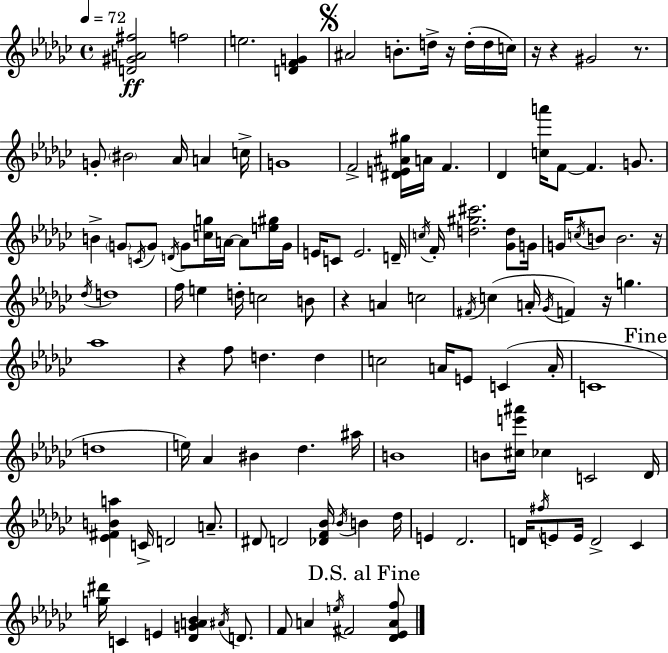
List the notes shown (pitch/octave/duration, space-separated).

[D4,G#4,A4,F#5]/h F5/h E5/h. [D4,F4,G4]/q A#4/h B4/e. D5/s R/s D5/s D5/s C5/s R/s R/q G#4/h R/e. G4/e B#4/h Ab4/s A4/q C5/s G4/w F4/h [D#4,E4,A#4,G#5]/s A4/s F4/q. Db4/q [C5,A6]/s F4/e F4/q. G4/e. B4/q G4/e {C4/s} G4/e {D4/s} G4/e [C5,G5]/s A4/s A4/e [E5,G#5]/s G4/s E4/s C4/e E4/h. D4/s {C5/s} F4/s [D5,G#5,C#6]/h. [Gb4,D5]/e G4/s G4/s {C5/s} B4/e B4/h. R/s {Db5/s} D5/w F5/s E5/q D5/s C5/h B4/e R/q A4/q C5/h {F#4/s} C5/q A4/s {Gb4/s} F4/q R/s G5/q. Ab5/w R/q F5/e D5/q. D5/q C5/h A4/s E4/e C4/q A4/s C4/w D5/w E5/s Ab4/q B#4/q Db5/q. A#5/s B4/w B4/e [C#5,E6,A#6]/s Cb5/q C4/h Db4/s [Eb4,F#4,B4,A5]/q C4/s D4/h A4/e. D#4/e D4/h [Db4,F4,Bb4]/s {Bb4/s} B4/q Db5/s E4/q Db4/h. D4/s {F#5/s} E4/e E4/s D4/h Cb4/q [G5,D#6]/s C4/q E4/q [Db4,G4,A4,Bb4]/q {A#4/s} D4/e. F4/e A4/q {E5/s} F#4/h [Db4,Eb4,A4,F5]/e